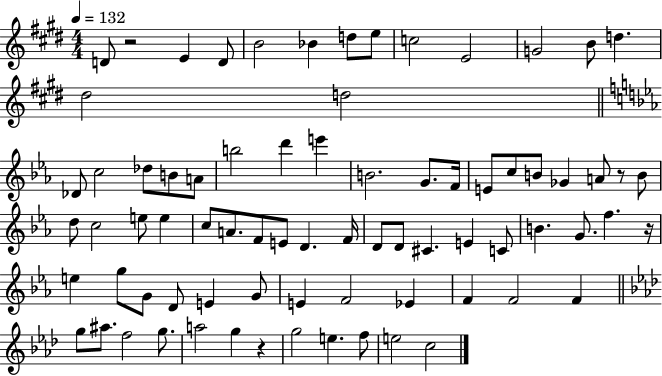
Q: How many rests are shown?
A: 4